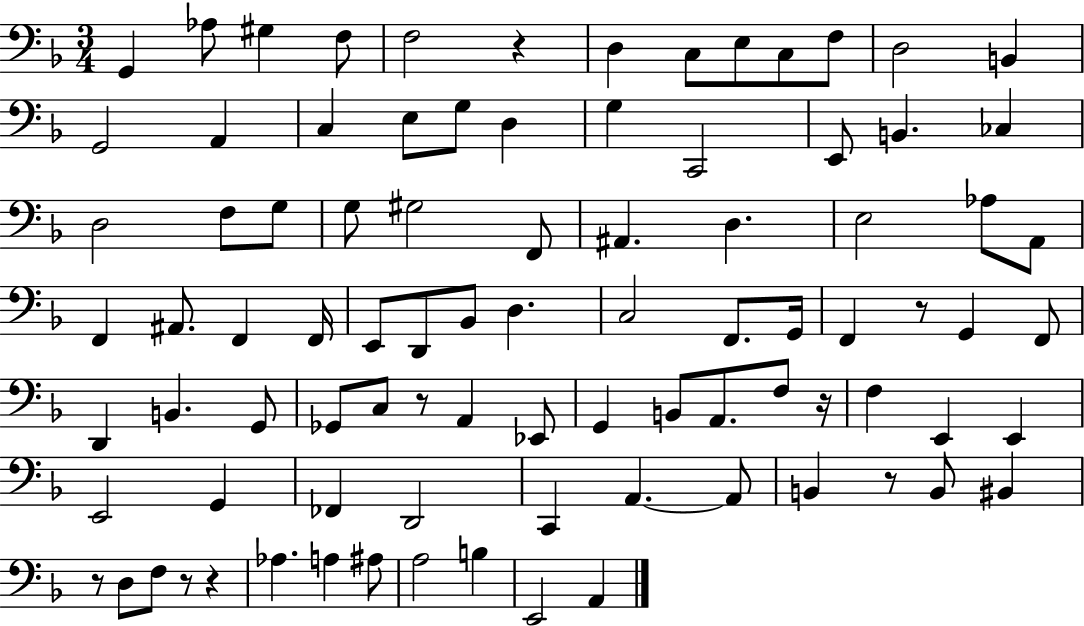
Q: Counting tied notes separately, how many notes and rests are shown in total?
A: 89